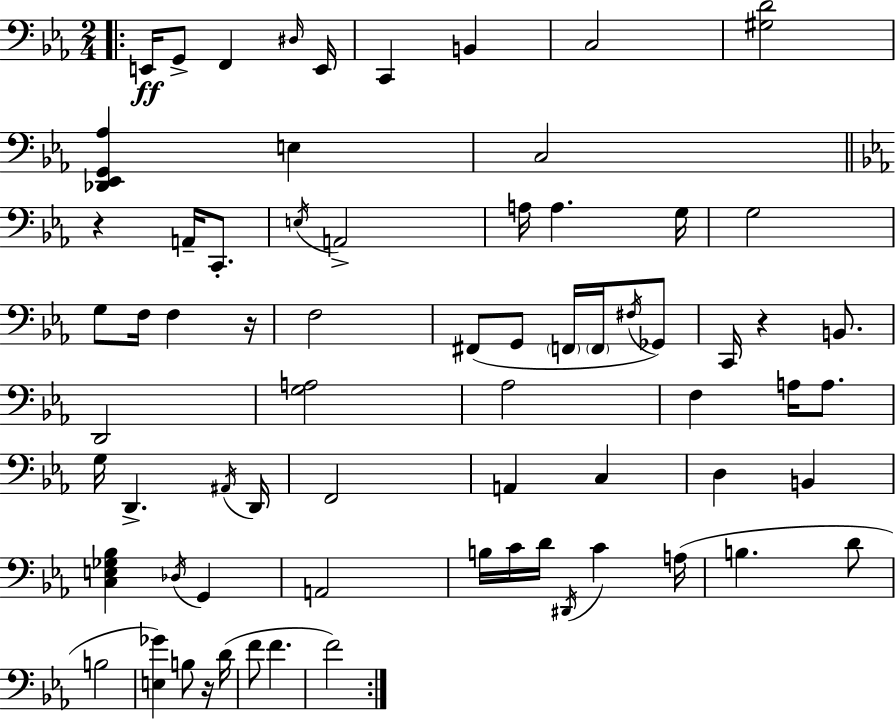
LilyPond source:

{
  \clef bass
  \numericTimeSignature
  \time 2/4
  \key c \minor
  \repeat volta 2 { \bar ".|:" e,16\ff g,8-> f,4 \grace { dis16 } e,16 | c,4 b,4 | c2 | <gis d'>2 | \break <des, ees, g, aes>4 e4 | c2 | \bar "||" \break \key ees \major r4 a,16-- c,8.-. | \acciaccatura { e16 } a,2-> | a16 a4. g16 | g2 | \break g8 f16 f4 r16 | f2 | fis,8( g,8 \parenthesize f,16 \parenthesize f,16 \acciaccatura { fis16 }) ges,8 | c,16 r4 b,8. | \break d,2 | <g a>2 | aes2 | f4 a16 a8. | \break g16 d,4.-> \acciaccatura { ais,16 } d,16 | f,2 | a,4 c4 | d4 b,4 | \break <c e ges bes>4 \acciaccatura { des16 } g,4 | a,2 | b16 c'16 d'16 \acciaccatura { dis,16 } c'4 a16( | b4. d'8 | \break b2 | <e ges'>4) b8 r16 d'16( | f'8 f'4. | f'2) | \break }
}